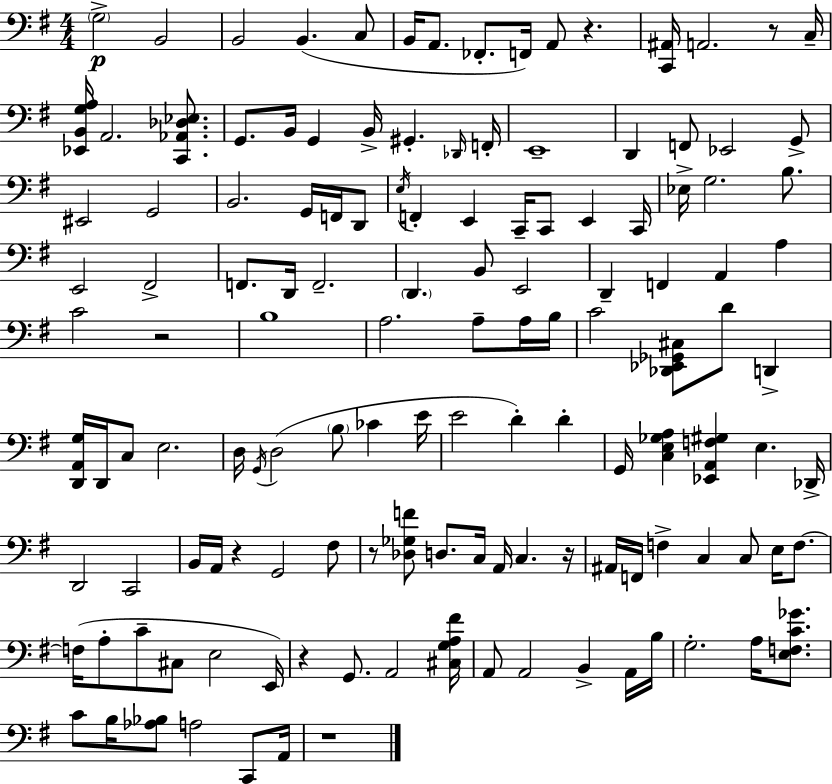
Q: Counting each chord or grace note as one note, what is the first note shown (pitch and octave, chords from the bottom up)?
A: G3